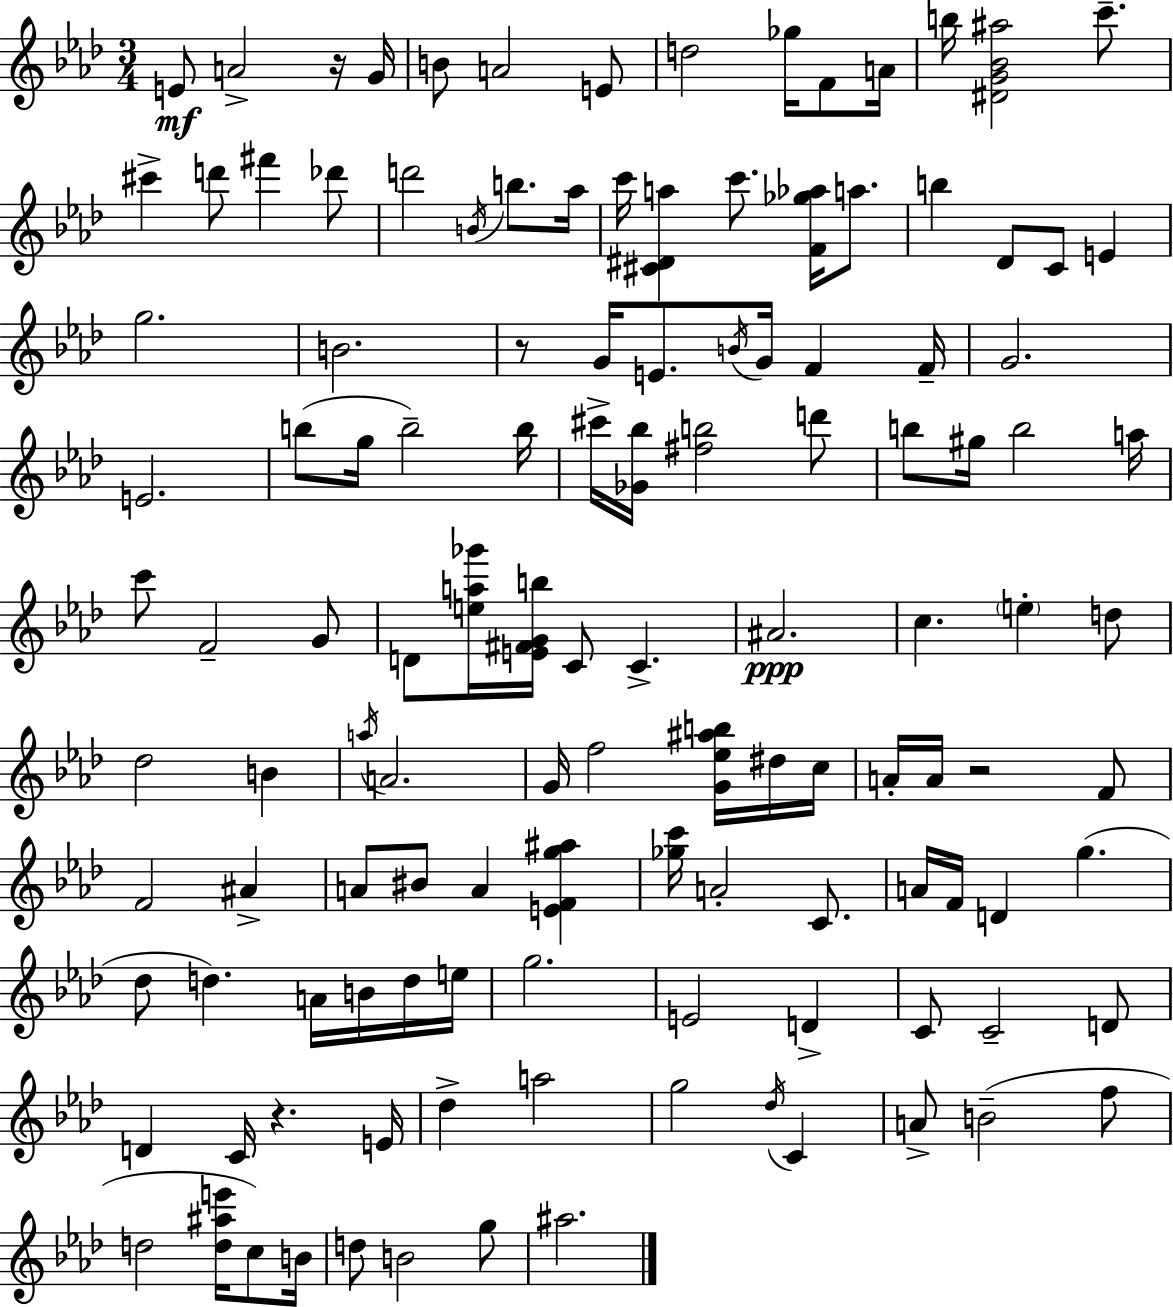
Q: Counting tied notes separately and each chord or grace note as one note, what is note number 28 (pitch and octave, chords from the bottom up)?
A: Db4